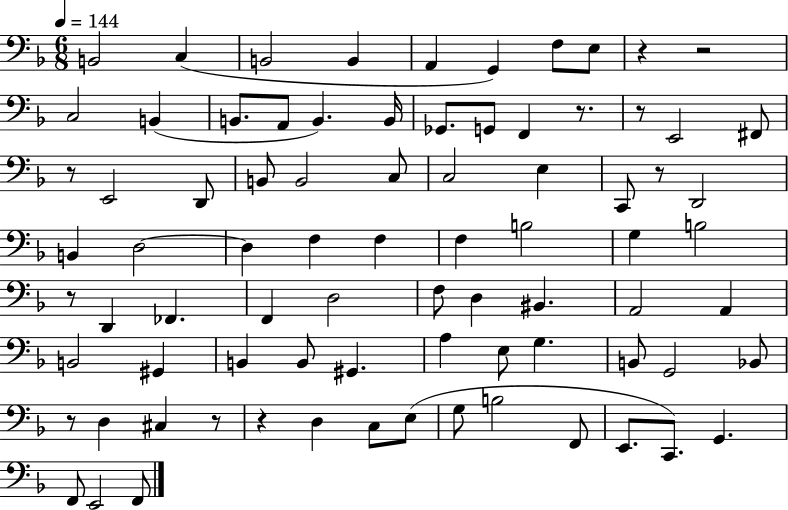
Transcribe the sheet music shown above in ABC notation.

X:1
T:
M:6/8
L:1/8
Q:1/4=144
K:F clef=bass
=B,,4 (C,2 | =B,,4 =B,,2 | A,,2 G,,2) F, E, | z2 z4 |
C,4 (=B,,2 | =B,,3/2 A,, =B,,3) =B,,/2 | _G,,3/2 =G,, F,,2 z3/2 | z E,,4 ^F,, |
z E,,4 D,, | =B,, =B,,4 C, | C,4 E,2 | C,, z D,,4 |
=B,,2 D,4- | D,2 F,2 F,2 | F,2 =B,4 | G,2 =B,4 |
z D,,2 _F,,3 | F,,2 D,4 | F, D,2 ^B,,3 | A,,4 A,,2 |
=B,,4 ^G,,2 | =B,,2 =B,, ^G,,3 | A,2 E, G,3 | =B,, G,,4 _B,, |
z D,2 ^C,2 z | z2 D,2 C, (E, | G, =B,4 F,, | E,,3/2 C,,3/2) G,,3 |
F,, E,,4 F,, |]